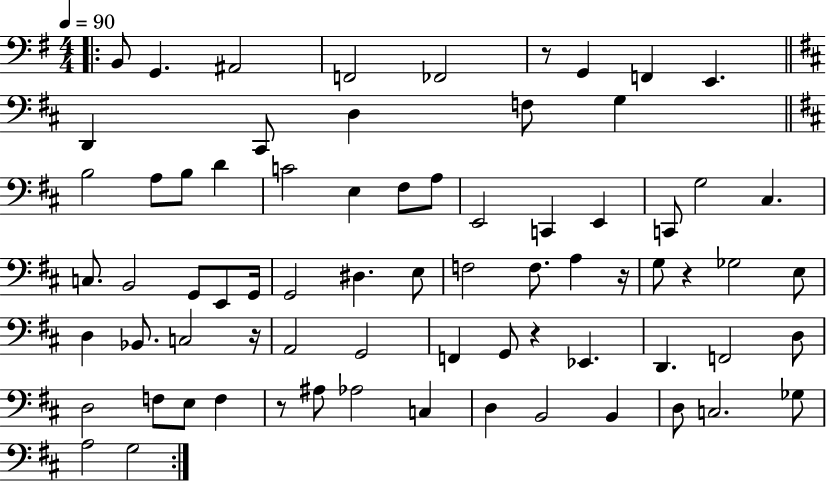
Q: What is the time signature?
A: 4/4